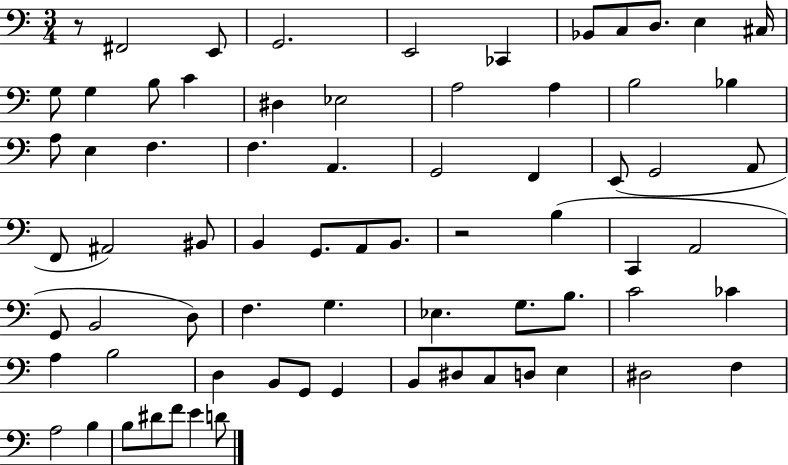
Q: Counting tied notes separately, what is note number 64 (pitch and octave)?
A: A3